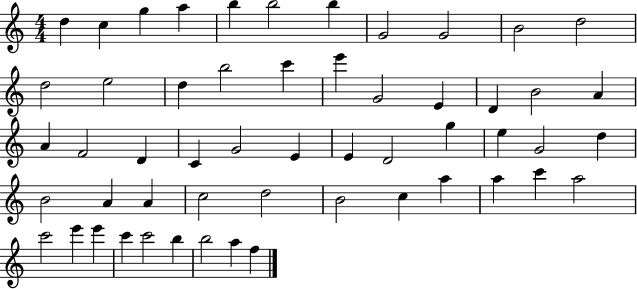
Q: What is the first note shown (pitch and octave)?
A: D5